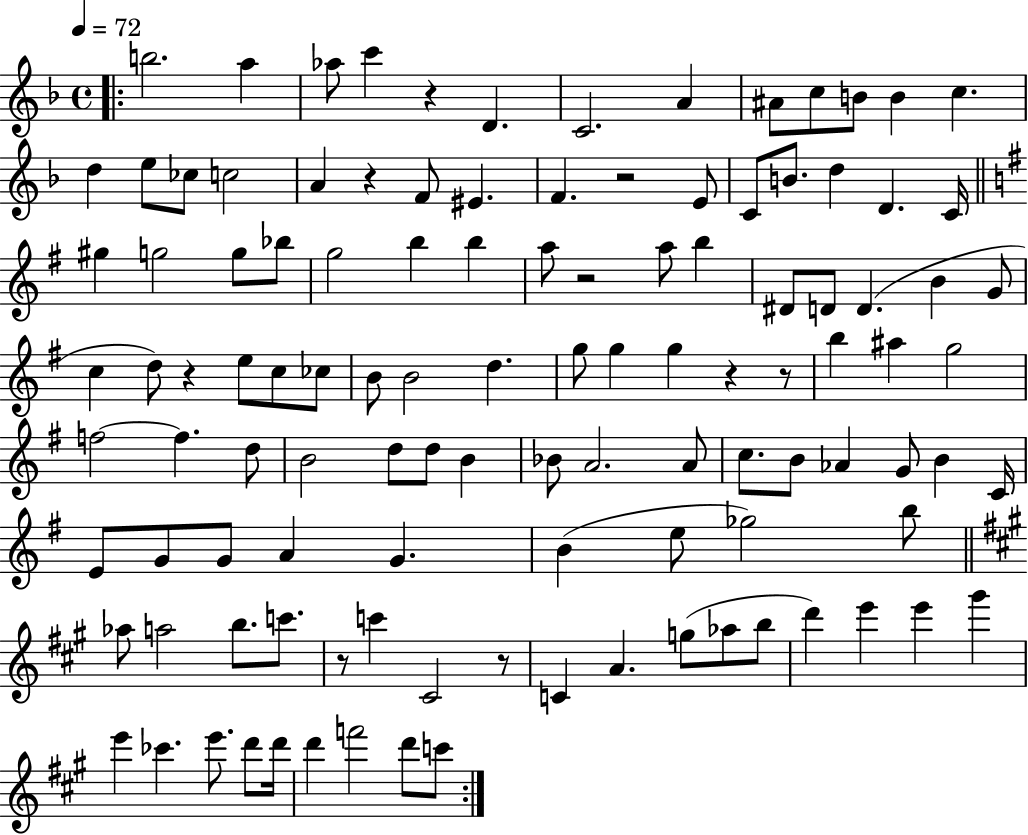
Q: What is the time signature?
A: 4/4